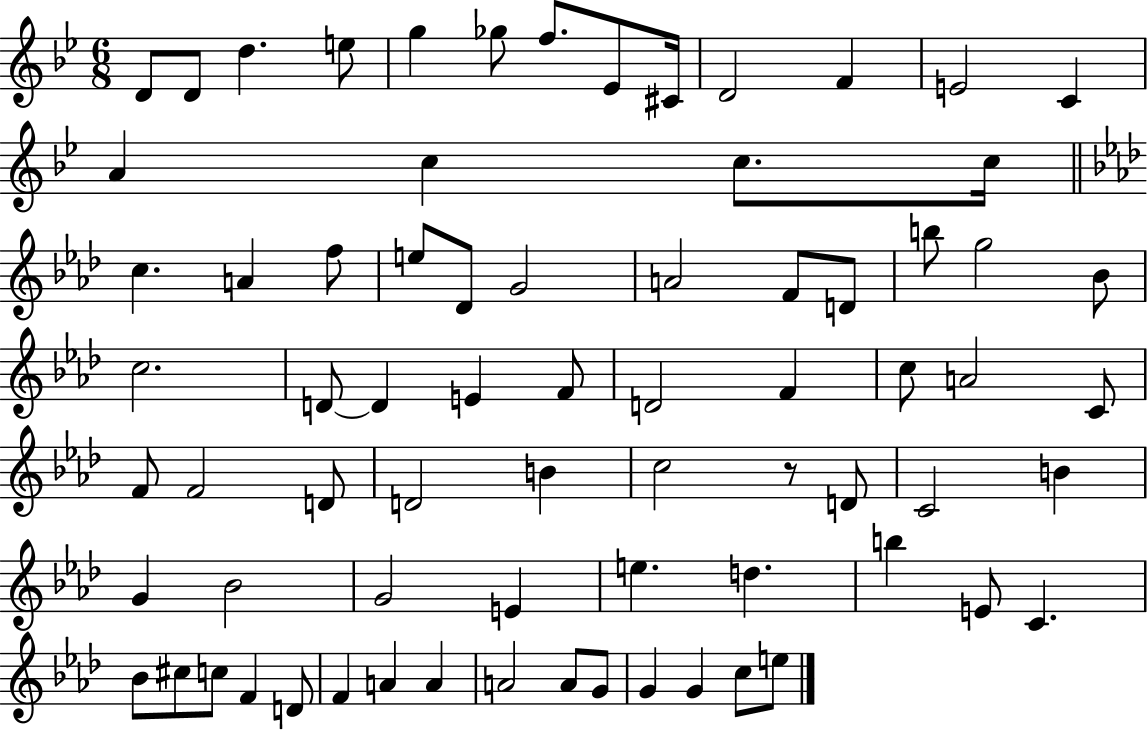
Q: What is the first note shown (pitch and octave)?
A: D4